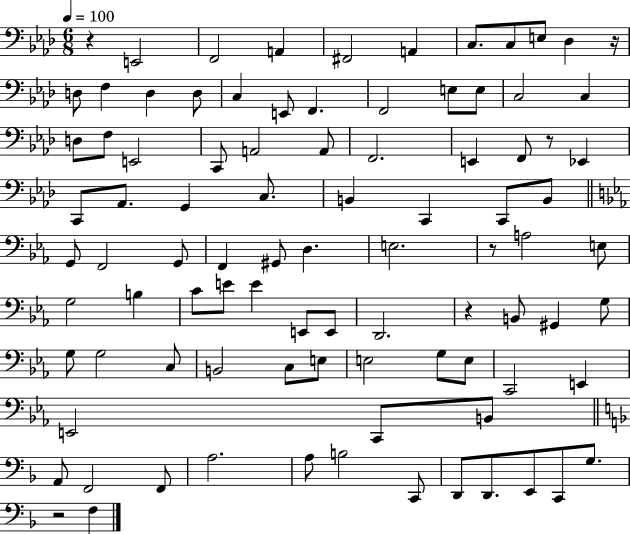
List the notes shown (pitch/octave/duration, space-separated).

R/q E2/h F2/h A2/q F#2/h A2/q C3/e. C3/e E3/e Db3/q R/s D3/e F3/q D3/q D3/e C3/q E2/e F2/q. F2/h E3/e E3/e C3/h C3/q D3/e F3/e E2/h C2/e A2/h A2/e F2/h. E2/q F2/e R/e Eb2/q C2/e Ab2/e. G2/q C3/e. B2/q C2/q C2/e B2/e G2/e F2/h G2/e F2/q G#2/e D3/q. E3/h. R/e A3/h E3/e G3/h B3/q C4/e E4/e E4/q E2/e E2/e D2/h. R/q B2/e G#2/q G3/e G3/e G3/h C3/e B2/h C3/e E3/e E3/h G3/e E3/e C2/h E2/q E2/h C2/e B2/e A2/e F2/h F2/e A3/h. A3/e B3/h C2/e D2/e D2/e. E2/e C2/e G3/e. R/h F3/q